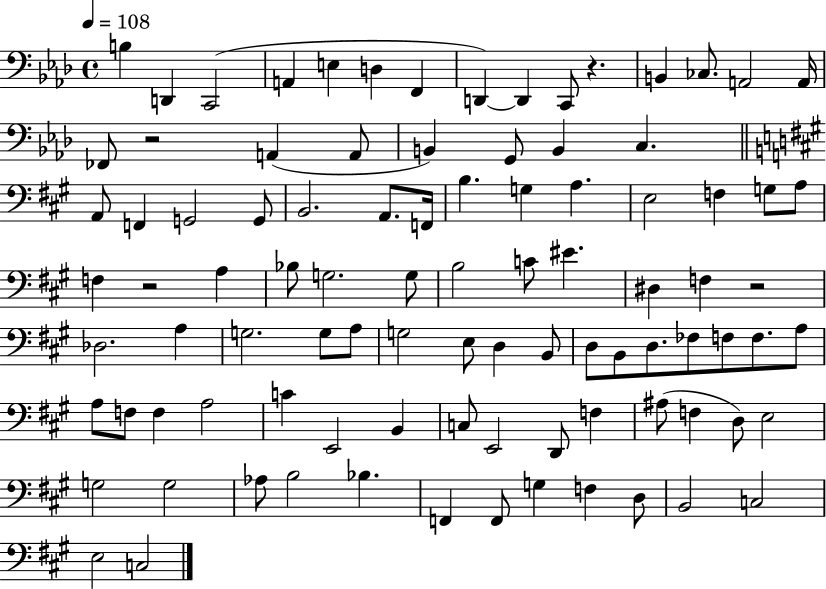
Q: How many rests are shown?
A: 4